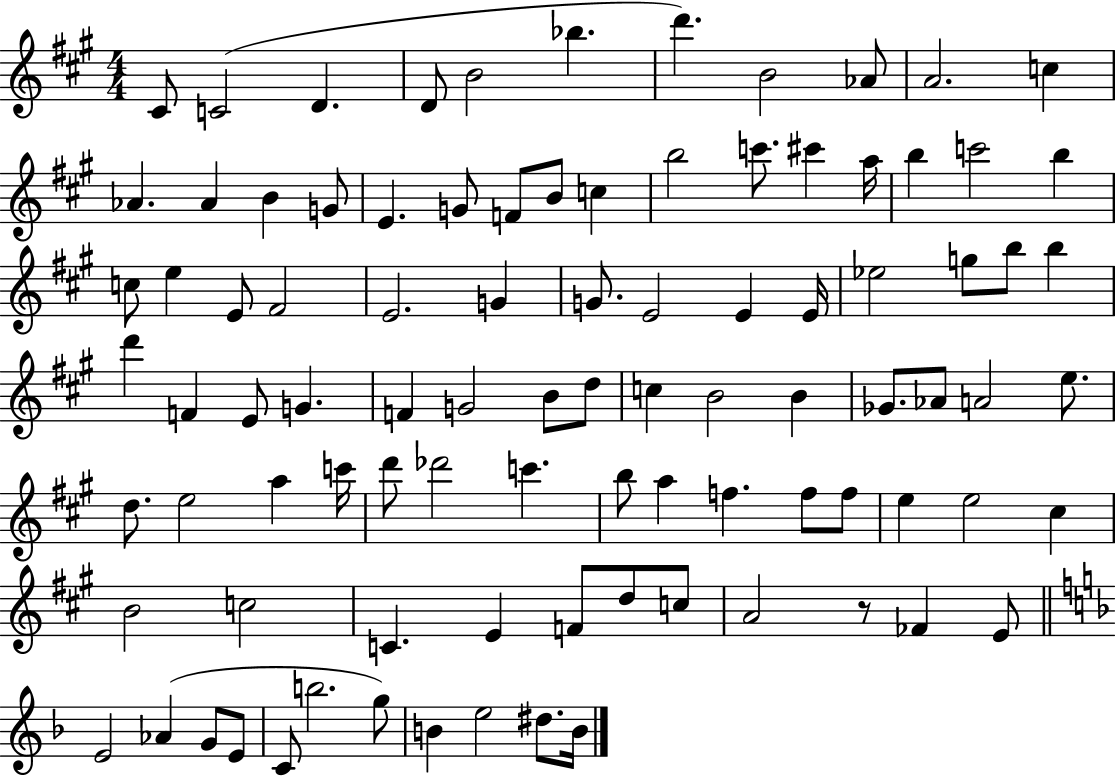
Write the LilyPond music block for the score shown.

{
  \clef treble
  \numericTimeSignature
  \time 4/4
  \key a \major
  cis'8 c'2( d'4. | d'8 b'2 bes''4. | d'''4.) b'2 aes'8 | a'2. c''4 | \break aes'4. aes'4 b'4 g'8 | e'4. g'8 f'8 b'8 c''4 | b''2 c'''8. cis'''4 a''16 | b''4 c'''2 b''4 | \break c''8 e''4 e'8 fis'2 | e'2. g'4 | g'8. e'2 e'4 e'16 | ees''2 g''8 b''8 b''4 | \break d'''4 f'4 e'8 g'4. | f'4 g'2 b'8 d''8 | c''4 b'2 b'4 | ges'8. aes'8 a'2 e''8. | \break d''8. e''2 a''4 c'''16 | d'''8 des'''2 c'''4. | b''8 a''4 f''4. f''8 f''8 | e''4 e''2 cis''4 | \break b'2 c''2 | c'4. e'4 f'8 d''8 c''8 | a'2 r8 fes'4 e'8 | \bar "||" \break \key d \minor e'2 aes'4( g'8 e'8 | c'8 b''2. g''8) | b'4 e''2 dis''8. b'16 | \bar "|."
}